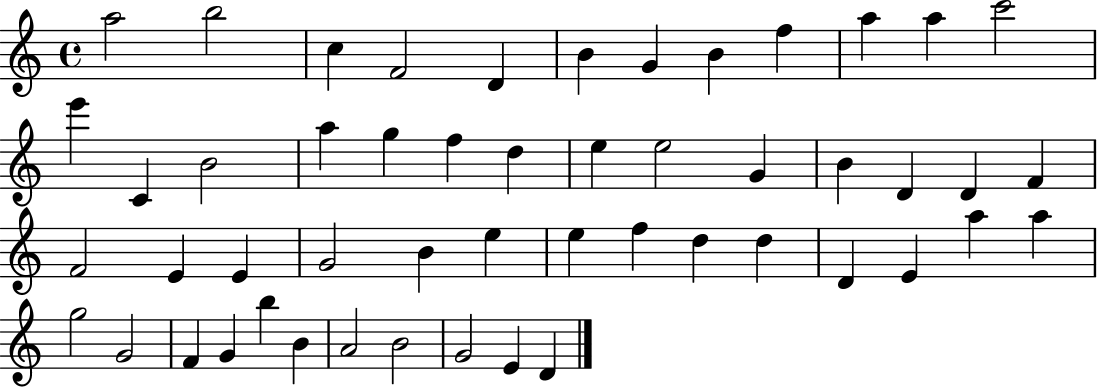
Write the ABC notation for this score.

X:1
T:
M:C
L:1/8
K:C
a4 b4 | c2 F4 D2 | B2 G2 B2 f2 | a2 a2 c'4 |
e'2 C2 B4 | a2 g2 f2 d2 | e2 e4 G2 | B2 D2 D2 F2 |
F4 E2 E2 | G4 B2 e2 | e2 f2 d2 d2 | D2 E2 a2 a2 |
g4 G4 | F2 G2 b2 B2 | A4 B4 | G4 E2 D2 |]